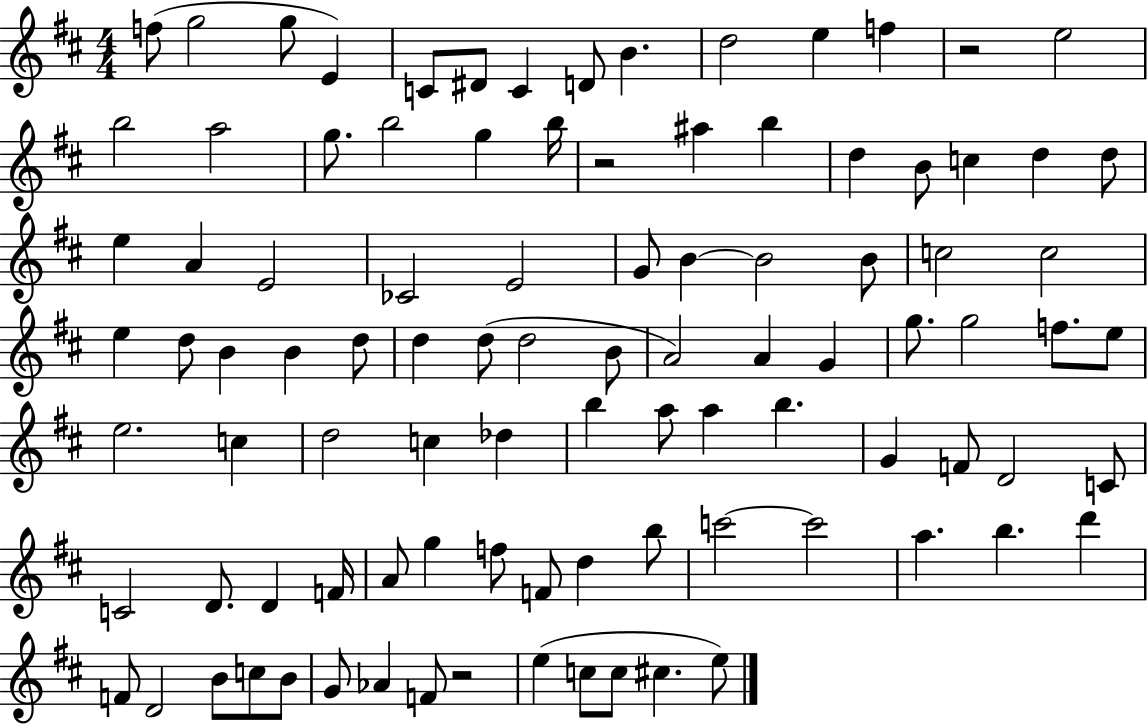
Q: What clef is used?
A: treble